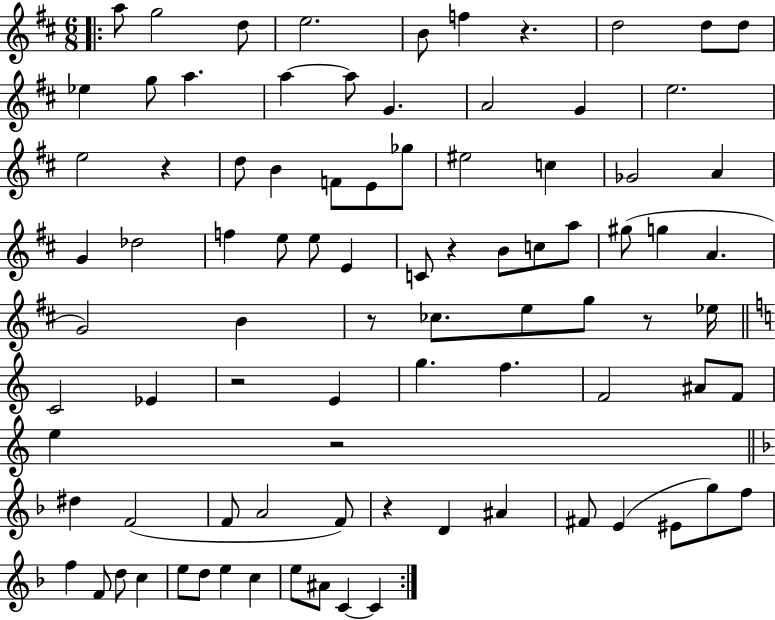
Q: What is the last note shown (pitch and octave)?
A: C4